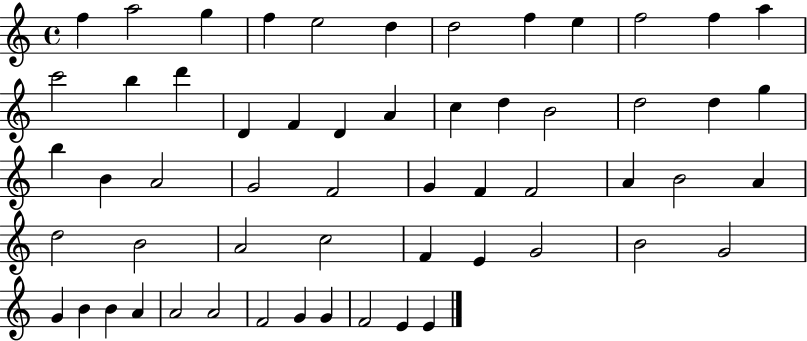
X:1
T:
M:C
L:1/8
K:C
f2 a4 g2 | f2 e4 d2 | d4 f2 e2 | f4 f2 a2 |
c'4 b2 d'2 | D2 F2 D2 A2 | c2 d2 B4 | d4 d2 g2 |
b2 B2 A4 | G4 F4 | G2 F2 F4 | A2 B4 A2 |
d4 B4 | A4 c4 | F2 E2 G4 | B4 G4 |
G2 B2 B2 A2 | A4 A4 | F4 G2 G2 | F4 E2 E2 |]